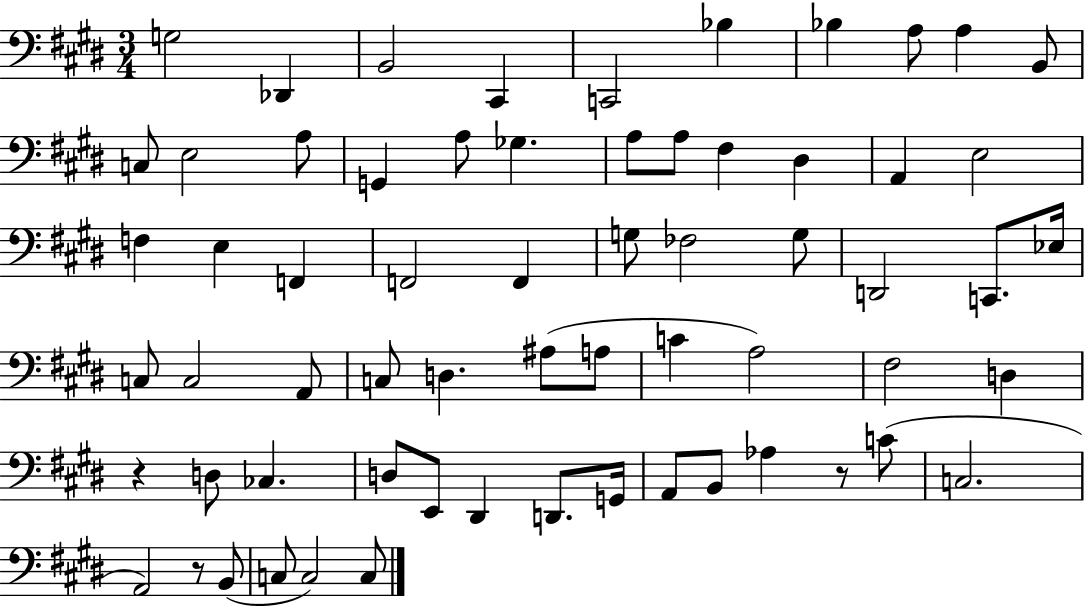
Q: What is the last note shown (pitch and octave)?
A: C3